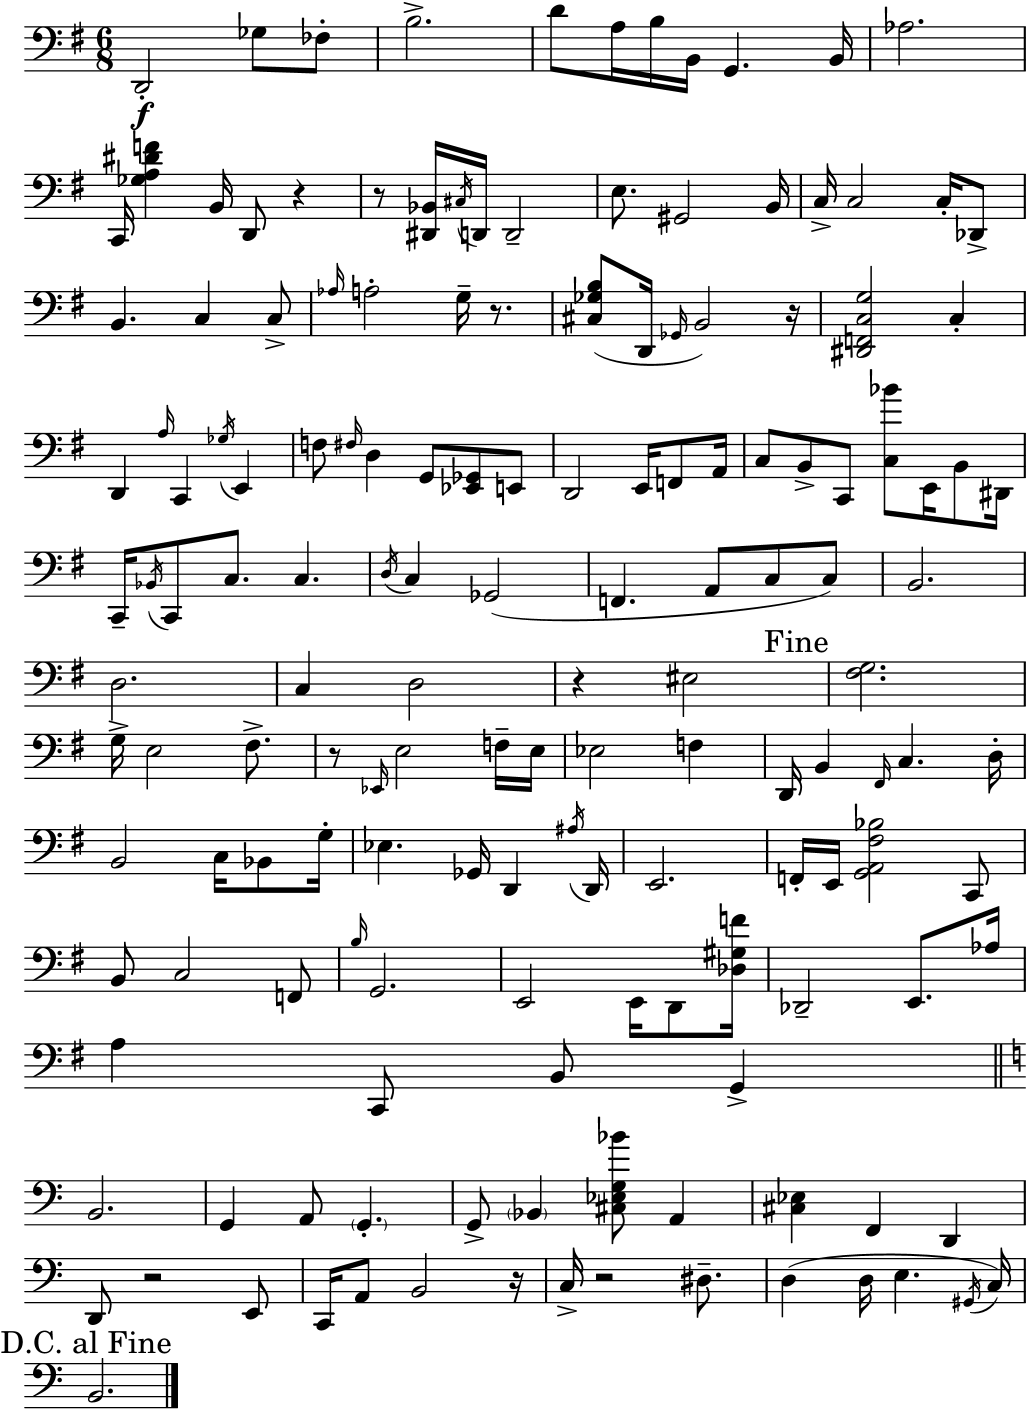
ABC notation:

X:1
T:
M:6/8
L:1/8
K:G clef=bass
!f!.D,,4 _G, ._F, | !accent!B,6 | D A,/2 B,/2 B,,/2 G,,3 B,,/2 | _A,6 |
C,,/2 [_G,A,^D=F]2 B,,/2 =D,, z2 | z [^D,,_B,,]/2 {/^C,/2} =D,,/2 !tenuto!=D,,4 | E,3/2 ^G,,4 B,,/2 | !accent!C,/2 C,4 .C,/2 !accent!_D,, |
B,,3 C,2 !accent!C, | {_A,/2} .=A,4 !tenuto!G,/2 z3/2 | ([^C,_G,B,] D,,/2 {_G,,/2} B,,4) z/2 | [^D,,=F,,C,G,]4 .C,2 |
D,,2 {A,/2} C,,2 {/_G,/2} E,,2 | =F, {^F,/2} D,2 G,, [_E,,_G,,] =E,, | D,,4 E,,/2 =F,, A,,/2 | C, !accent!B,, C,, [C,_B] E,,/2 =B,, ^D,,/2 |
!tenuto!C,,/2 {/_B,,/2} C,, C,3/2 C,3 | {/D,/2} C,2 (_G,,4 | =F,,3 A,, C, C,) | B,,6 |
D,6 | C,2 D,4 | z2 ^E,4 "^Fine"| [F,G,]6 |
!accent!G,/2 E,4 !accent!F,3/2 | z {_E,,/2} =E,4 !tenuto!=F,/2 =E,/2 | _E,4 =F,2 | D,,/2 B,,2 {F,,/2} C,3 .D,/2 |
B,,4 C,/2 _B,, .G,/2 | _E,3 _G,,/2 D,,2 {/^A,/2} D,,/2 | E,,6 | .=F,,/2 E,,/2 [G,,A,,^F,_B,]4 C,, |
B,, C,4 =F,, | {B,/2} G,,6 | E,,4 E,,/2 D,, [_D,^G,=F]/2 | !tenuto!_D,,4 E,,3/2 _A,/2 |
A,2 C,, B,, !accent!G,,2 ||
K:C clef=bass
B,,6 | G,,2 A,, .G,,3 | !accent!G,, _B,,2 [^C,_E,G,_B] A,,2 | [^C,_E,]2 F,,2 D,,2 |
D,, z4 E,, | C,,/2 A,, B,,4 z/2 | !accent!C,/2 z4 !tenuto!^D,3/2 | (D,2 D,/2 E,3 {/^G,,/2} C,/2) |
B,,6 "^D.C. al Fine"|]